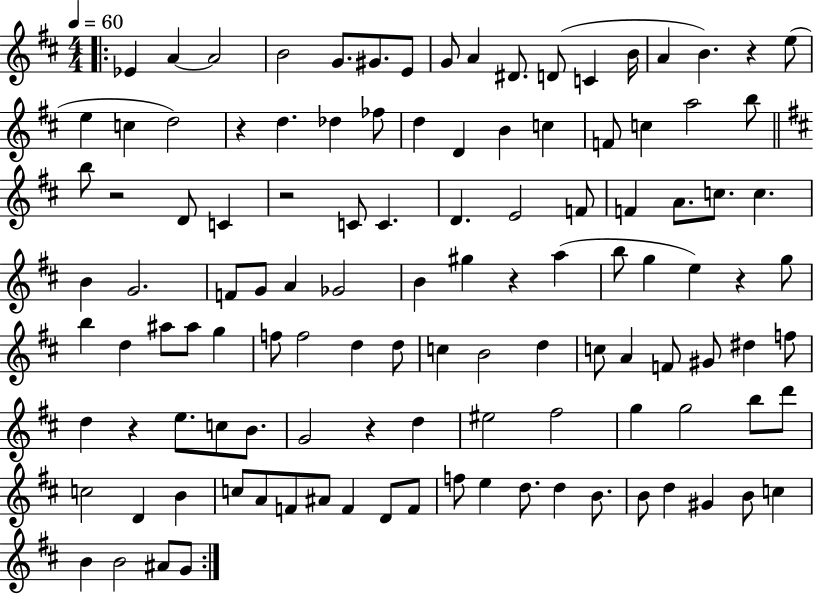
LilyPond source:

{
  \clef treble
  \numericTimeSignature
  \time 4/4
  \key d \major
  \tempo 4 = 60
  \repeat volta 2 { \bar ".|:" ees'4 a'4~ a'2 | b'2 g'8. gis'8. e'8 | g'8 a'4 dis'8. d'8( c'4 b'16 | a'4 b'4.) r4 e''8( | \break e''4 c''4 d''2) | r4 d''4. des''4 fes''8 | d''4 d'4 b'4 c''4 | f'8 c''4 a''2 b''8 | \break \bar "||" \break \key d \major b''8 r2 d'8 c'4 | r2 c'8 c'4. | d'4. e'2 f'8 | f'4 a'8. c''8. c''4. | \break b'4 g'2. | f'8 g'8 a'4 ges'2 | b'4 gis''4 r4 a''4( | b''8 g''4 e''4) r4 g''8 | \break b''4 d''4 ais''8 ais''8 g''4 | f''8 f''2 d''4 d''8 | c''4 b'2 d''4 | c''8 a'4 f'8 gis'8 dis''4 f''8 | \break d''4 r4 e''8. c''8 b'8. | g'2 r4 d''4 | eis''2 fis''2 | g''4 g''2 b''8 d'''8 | \break c''2 d'4 b'4 | c''8 a'8 f'8 ais'8 f'4 d'8 f'8 | f''8 e''4 d''8. d''4 b'8. | b'8 d''4 gis'4 b'8 c''4 | \break b'4 b'2 ais'8 g'8 | }
}